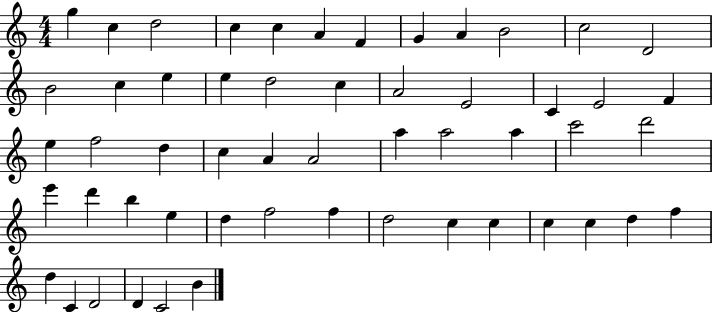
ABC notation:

X:1
T:
M:4/4
L:1/8
K:C
g2 c2 d4 | c2 c2 A2 F2 | G2 A2 B4 | c4 D4 |
B4 c2 e2 | e2 d4 c2 | A4 E4 | C2 E4 F2 |
e2 f4 d2 | c2 A2 A4 | a2 a4 a2 | c'4 d'4 |
e'2 d'2 b2 e2 | d2 f4 f2 | d4 c2 c2 | c2 c2 d2 f2 |
d2 C2 D4 | D2 C4 B2 |]